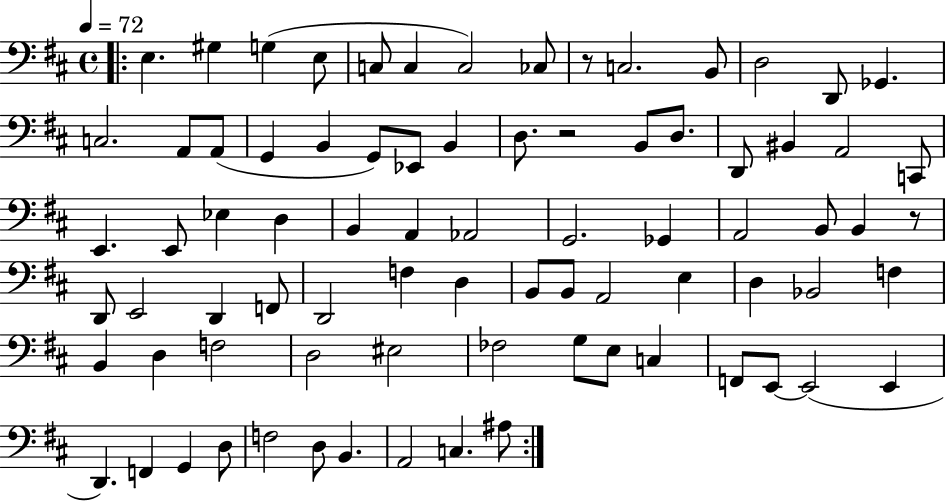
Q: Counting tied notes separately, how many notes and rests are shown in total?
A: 80